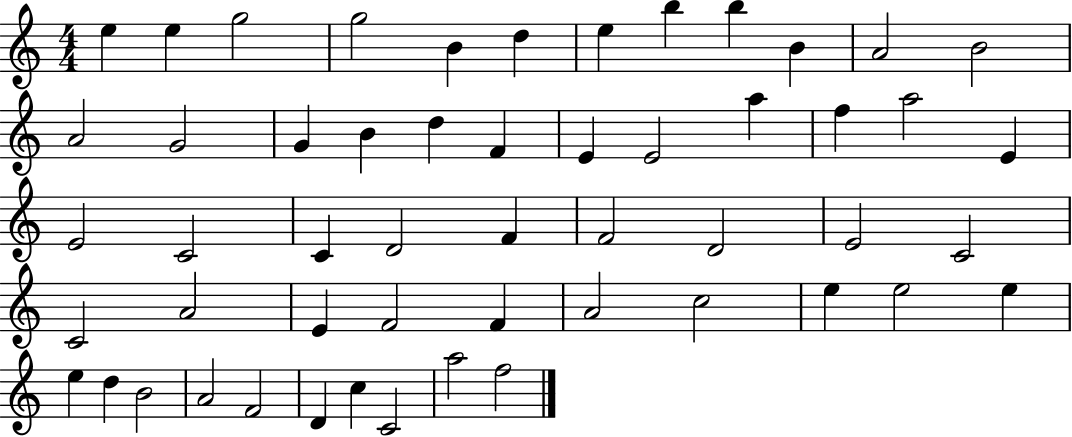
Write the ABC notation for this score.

X:1
T:
M:4/4
L:1/8
K:C
e2 e2 g4 | g4 B2 d2 | e2 b2 b2 B2 | A4 B4 |
A4 G4 | G2 B2 d2 F2 | E2 E4 a2 | f2 a4 E2 |
E4 C4 | C2 D4 F2 | F4 D4 | E4 C4 |
C4 A4 | E2 F4 F2 | A4 c4 | e2 e4 e2 |
e2 d2 B4 | A4 F4 | D2 c2 C4 | a4 f4 |]